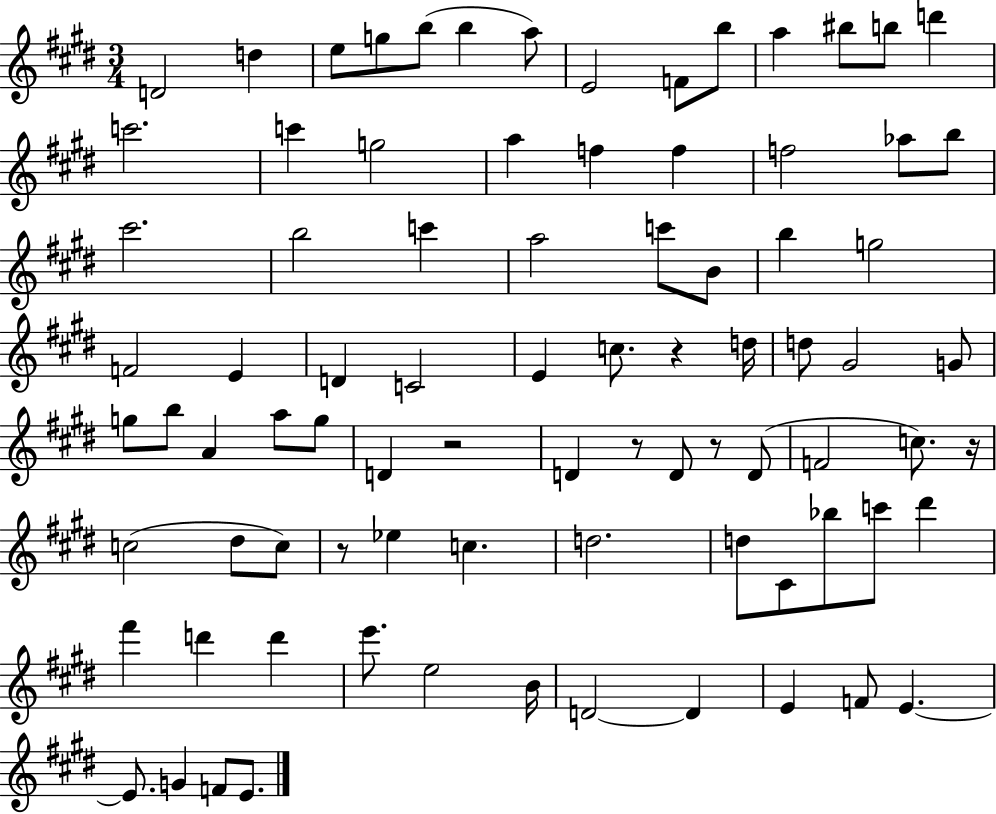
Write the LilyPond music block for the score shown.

{
  \clef treble
  \numericTimeSignature
  \time 3/4
  \key e \major
  d'2 d''4 | e''8 g''8 b''8( b''4 a''8) | e'2 f'8 b''8 | a''4 bis''8 b''8 d'''4 | \break c'''2. | c'''4 g''2 | a''4 f''4 f''4 | f''2 aes''8 b''8 | \break cis'''2. | b''2 c'''4 | a''2 c'''8 b'8 | b''4 g''2 | \break f'2 e'4 | d'4 c'2 | e'4 c''8. r4 d''16 | d''8 gis'2 g'8 | \break g''8 b''8 a'4 a''8 g''8 | d'4 r2 | d'4 r8 d'8 r8 d'8( | f'2 c''8.) r16 | \break c''2( dis''8 c''8) | r8 ees''4 c''4. | d''2. | d''8 cis'8 bes''8 c'''8 dis'''4 | \break fis'''4 d'''4 d'''4 | e'''8. e''2 b'16 | d'2~ d'4 | e'4 f'8 e'4.~ | \break e'8. g'4 f'8 e'8. | \bar "|."
}